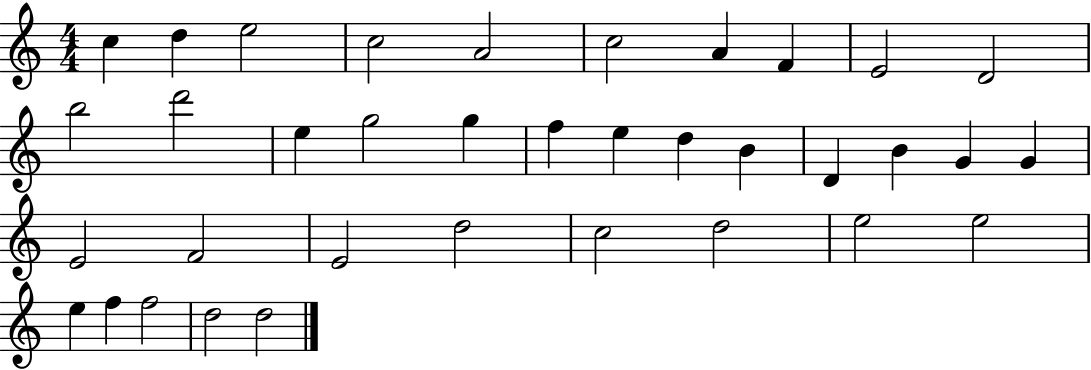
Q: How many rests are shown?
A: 0